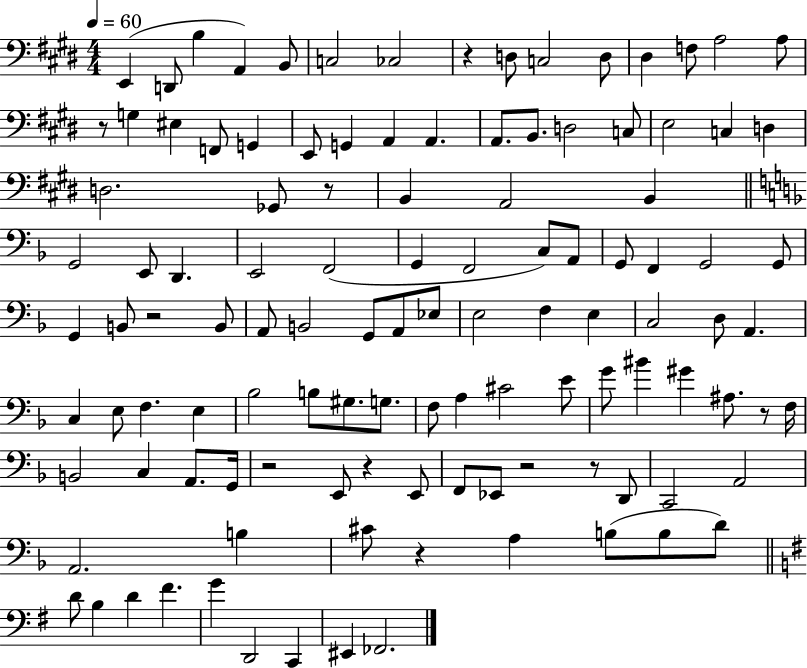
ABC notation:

X:1
T:
M:4/4
L:1/8
Q:1/4=60
K:E clef=bass
(E,,2 =D,, B,2 A,,2) B,, | =C,4 _C,4 | z2 =D, =C,4 =D, | D,2 =F, A,4 A, |
z =G,2 ^E,2 =F,, =G,,2 | E,, =G,,2 A,,2 A,,3 | A,,3/2 B,,3/2 =D,4 =C, | E,4 =C,2 =D,2 |
=D,6 _G,, z | B,,2 A,,4 B,,2 ||
K:Dm clef=bass
G,,4 E,, D,,3 | E,,4 (F,,4 | G,,2 F,,4 C,) A,, | G,, F,,2 G,,4 G,, |
G,,2 =B,, z4 =B,, | A,, =B,,4 G,, A,, _E, | E,4 F,2 E,2 | C,4 D, A,,3 |
C,2 E, F,3 E,2 | B,4 =B, ^G,3/2 =G,3/2 | F, A,2 ^C4 E | G ^B2 ^G2 ^A,3/2 z F,/2 |
=B,,4 C,2 A,,3/2 G,,/2 | z4 E,, z2 E,, | F,, _E,, z4 z D,, | C,,4 A,,4 |
A,,6 =B,2 | ^C z2 A,2 (=B, =B, D) ||
K:Em clef=bass
D B,2 D2 F3 | G2 D,,4 C,,2 | ^E,,2 _F,,6 |]